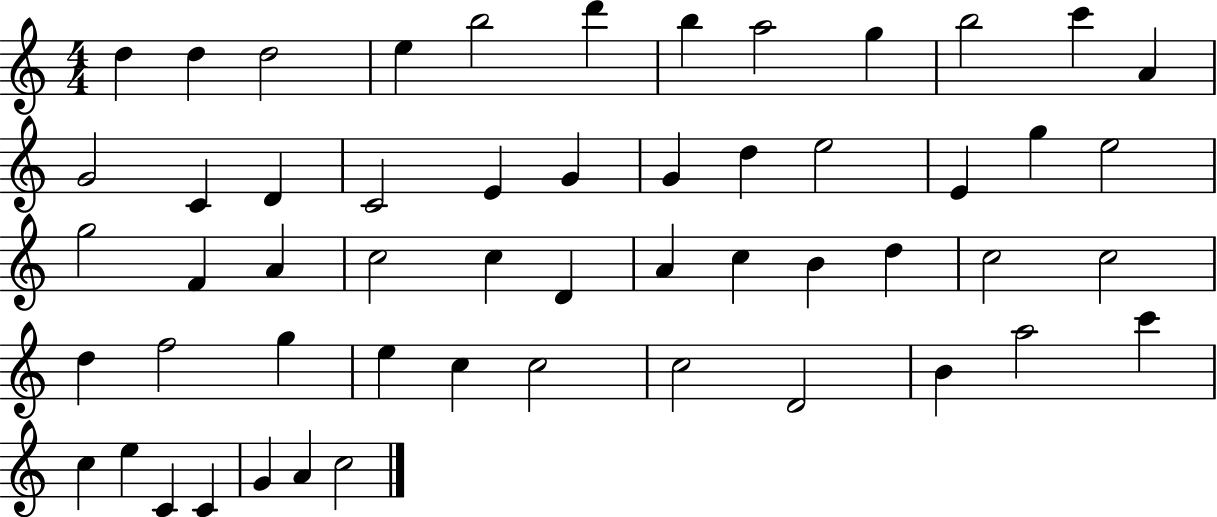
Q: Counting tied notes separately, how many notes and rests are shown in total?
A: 54